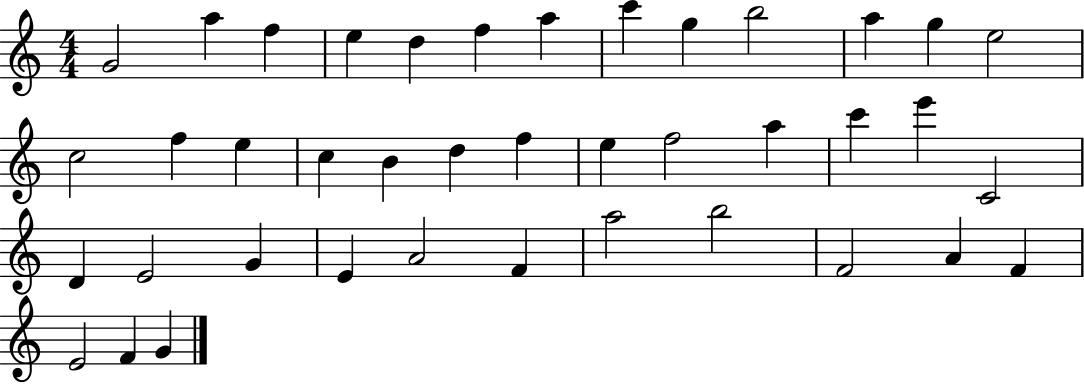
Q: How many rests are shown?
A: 0